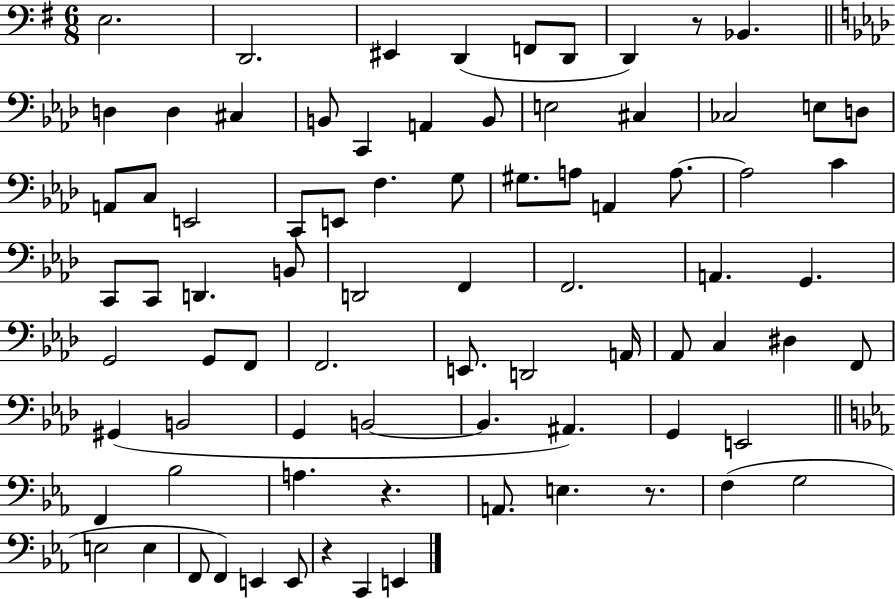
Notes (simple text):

E3/h. D2/h. E#2/q D2/q F2/e D2/e D2/q R/e Bb2/q. D3/q D3/q C#3/q B2/e C2/q A2/q B2/e E3/h C#3/q Cb3/h E3/e D3/e A2/e C3/e E2/h C2/e E2/e F3/q. G3/e G#3/e. A3/e A2/q A3/e. A3/h C4/q C2/e C2/e D2/q. B2/e D2/h F2/q F2/h. A2/q. G2/q. G2/h G2/e F2/e F2/h. E2/e. D2/h A2/s Ab2/e C3/q D#3/q F2/e G#2/q B2/h G2/q B2/h B2/q. A#2/q. G2/q E2/h F2/q Bb3/h A3/q. R/q. A2/e. E3/q. R/e. F3/q G3/h E3/h E3/q F2/e F2/q E2/q E2/e R/q C2/q E2/q